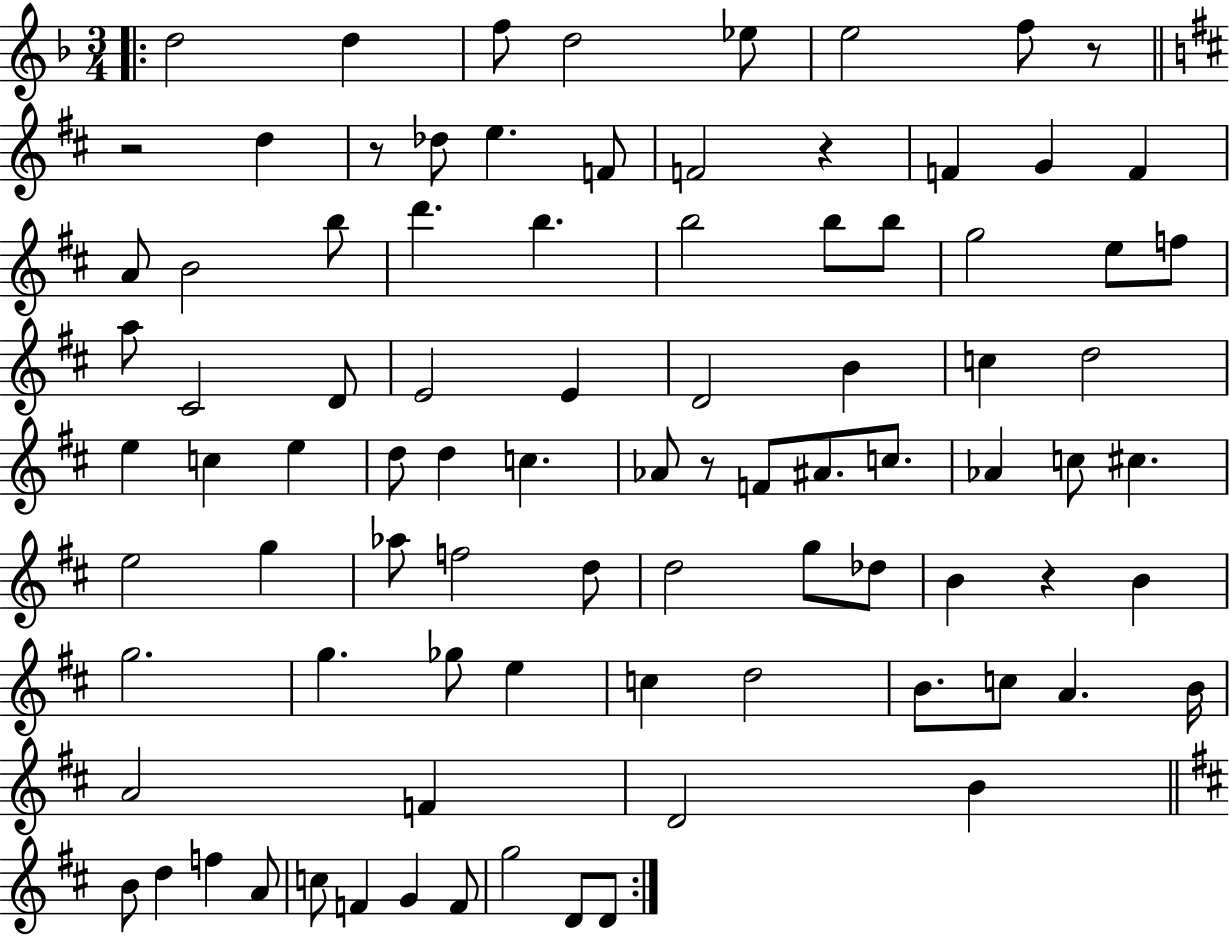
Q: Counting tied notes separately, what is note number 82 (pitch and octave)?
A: D4